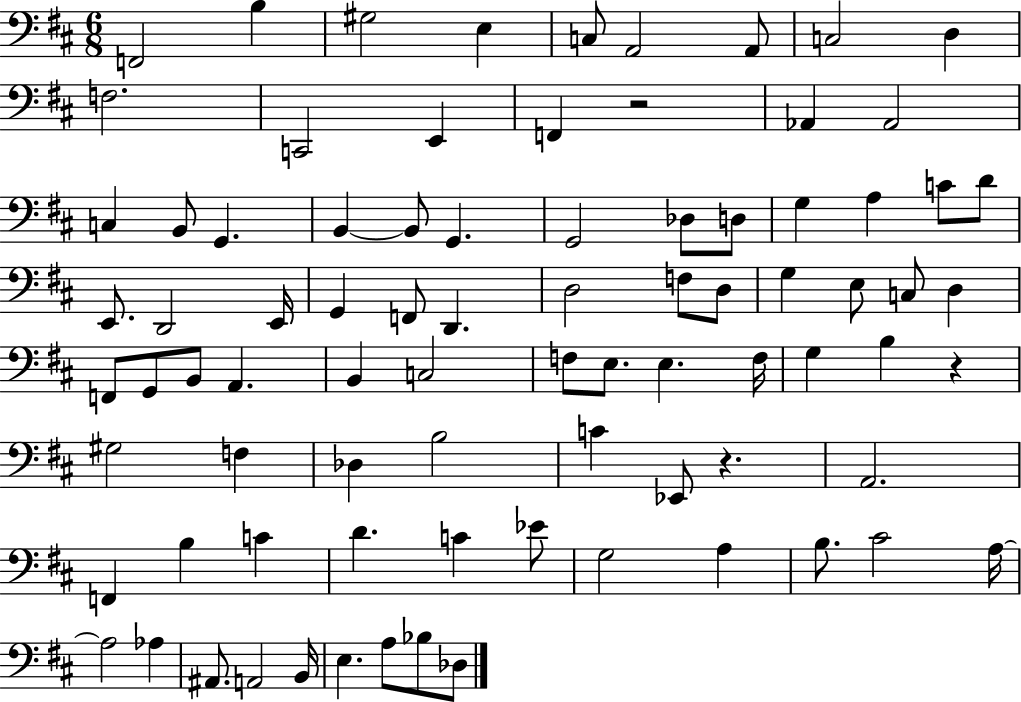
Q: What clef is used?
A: bass